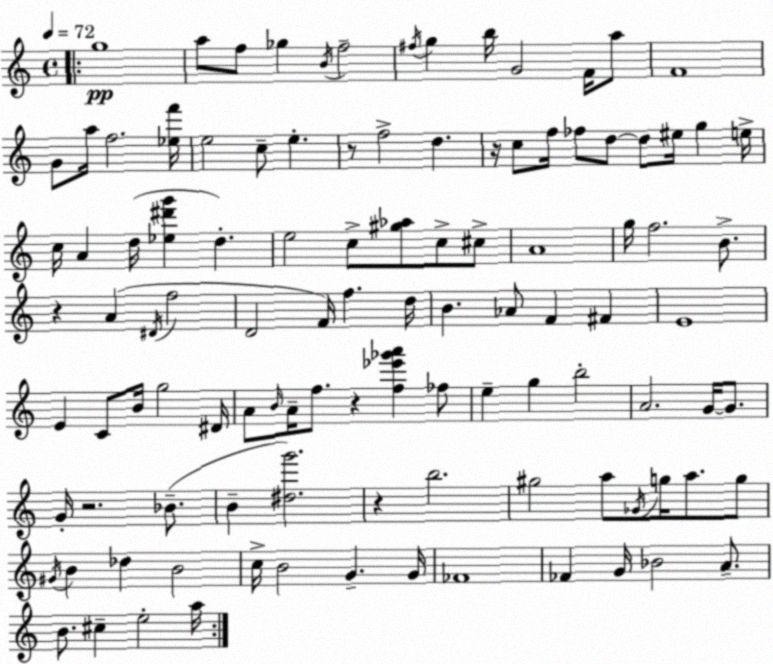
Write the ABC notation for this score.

X:1
T:
M:C
L:1/8
Q:1/4=72
K:Am
|: !pp!g8 | a f _g2 {/B/2} !tenuto!f4 | {/^f/2} g2 b/2 G4 =F/2 a | F8 |
G a/2 f6 [_ef']/2 | e4 !tenuto!c .e3 | z !accent!f4 d3 | z/2 c f/2 _f d- d ^e/2 g2 !accent!=e/2 |
c/2 A2 (d/2 [_e^d'g']2 .=d3) | e4 !accent!c [^g_a] !accent!c !accent!^c | A8 | g/2 f6 !accent!B3/2 |
z2 (A2 {/^D/2} f4 | D4 F/2) f3 d/2 | B3 _A F2 ^F2 | E8 |
E2 C B/2 g4 ^D/2 | A {B/2} !tenuto!A/2 f3/2 z2 [f_e'_g'a']2 _f | !tenuto!e2 g2 .b4 | A6 G/2- G3/2 |
.G/2 z6 (!tenuto!_B3/2 | !tenuto!B2 [^dg']6) | z2 b6 | ^g4 a {/_G/2} =g/2 a3/2 =g |
{/^G/2} B2 _d2 B4 | !accent!c/2 B4 !tenuto!G3 G/2 | _F8 | _F2 G/2 _B4 !tenuto!A3/2 |
B3/2 !tenuto!^c2 .e4 a/2 :|